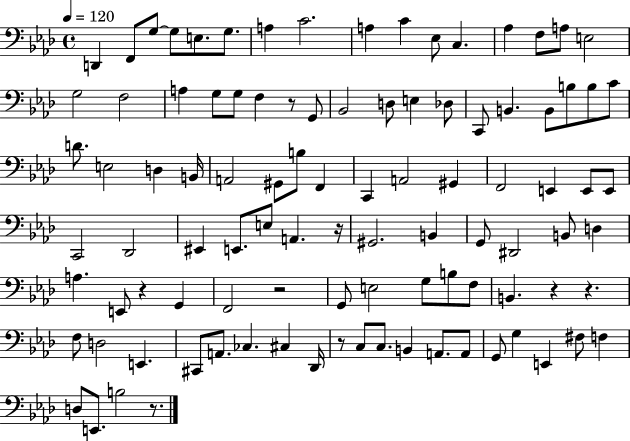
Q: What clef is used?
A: bass